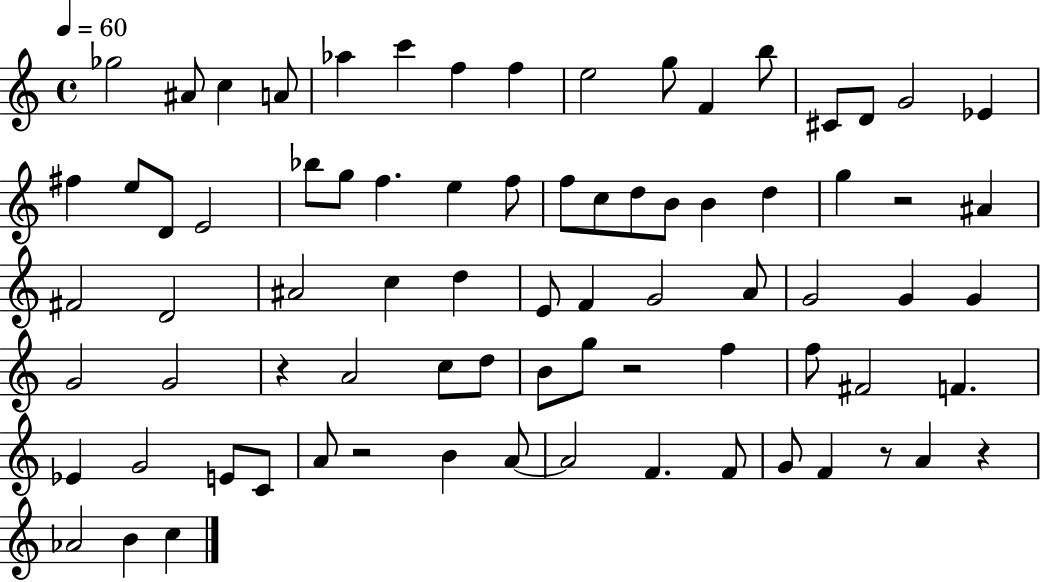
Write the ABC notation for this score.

X:1
T:
M:C
L:1/8
Q:1/4=60
K:C
_g4 ^A c2 =A | _a2 c'2 f2 f2 | e4 g F2 b | ^C D G4 _E2 |
^f2 e D E4 | _b g f3 e2 f | f c d B B2 d2 | g2 z4 ^A2 |
^F4 D4 | ^A4 c2 d2 | E F2 G4 A | G4 G2 G2 |
G4 G4 | z2 A4 c d | B g z4 f2 | f ^F4 =F3 |
_E2 G4 =E C | A z4 B2 A- | A4 F3 F | G F2 z A2 z2 |
_A4 B2 c2 |]